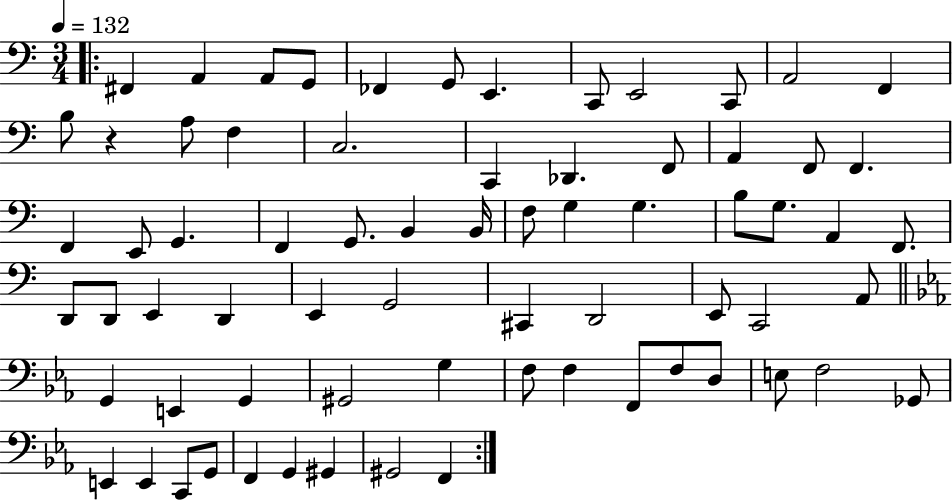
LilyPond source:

{
  \clef bass
  \numericTimeSignature
  \time 3/4
  \key c \major
  \tempo 4 = 132
  \repeat volta 2 { \bar ".|:" fis,4 a,4 a,8 g,8 | fes,4 g,8 e,4. | c,8 e,2 c,8 | a,2 f,4 | \break b8 r4 a8 f4 | c2. | c,4 des,4. f,8 | a,4 f,8 f,4. | \break f,4 e,8 g,4. | f,4 g,8. b,4 b,16 | f8 g4 g4. | b8 g8. a,4 f,8. | \break d,8 d,8 e,4 d,4 | e,4 g,2 | cis,4 d,2 | e,8 c,2 a,8 | \break \bar "||" \break \key ees \major g,4 e,4 g,4 | gis,2 g4 | f8 f4 f,8 f8 d8 | e8 f2 ges,8 | \break e,4 e,4 c,8 g,8 | f,4 g,4 gis,4 | gis,2 f,4 | }
}